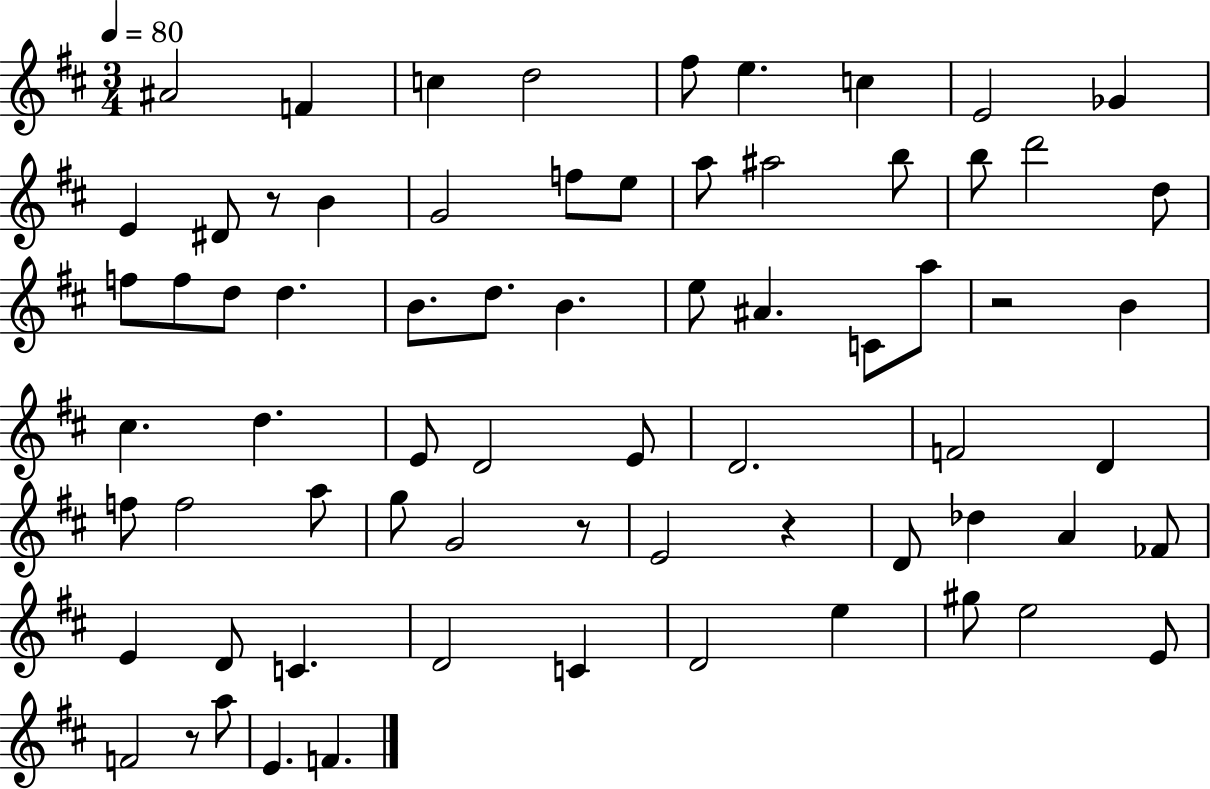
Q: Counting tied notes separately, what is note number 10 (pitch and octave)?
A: E4